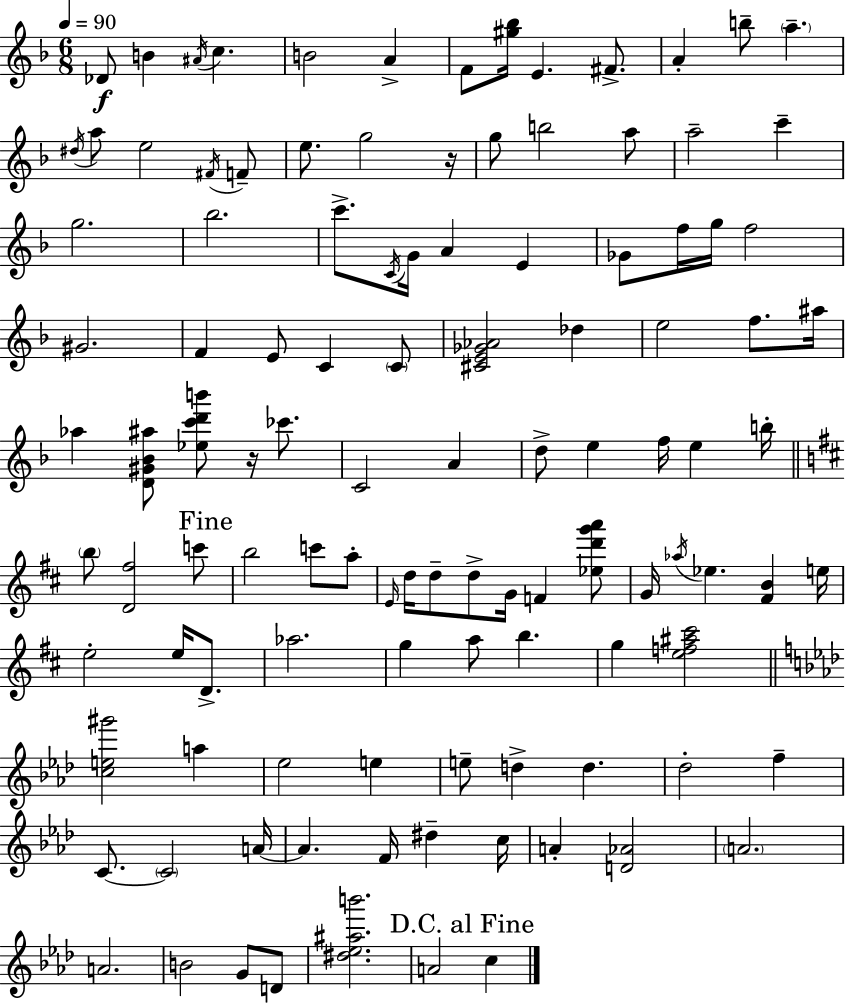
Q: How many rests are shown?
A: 2